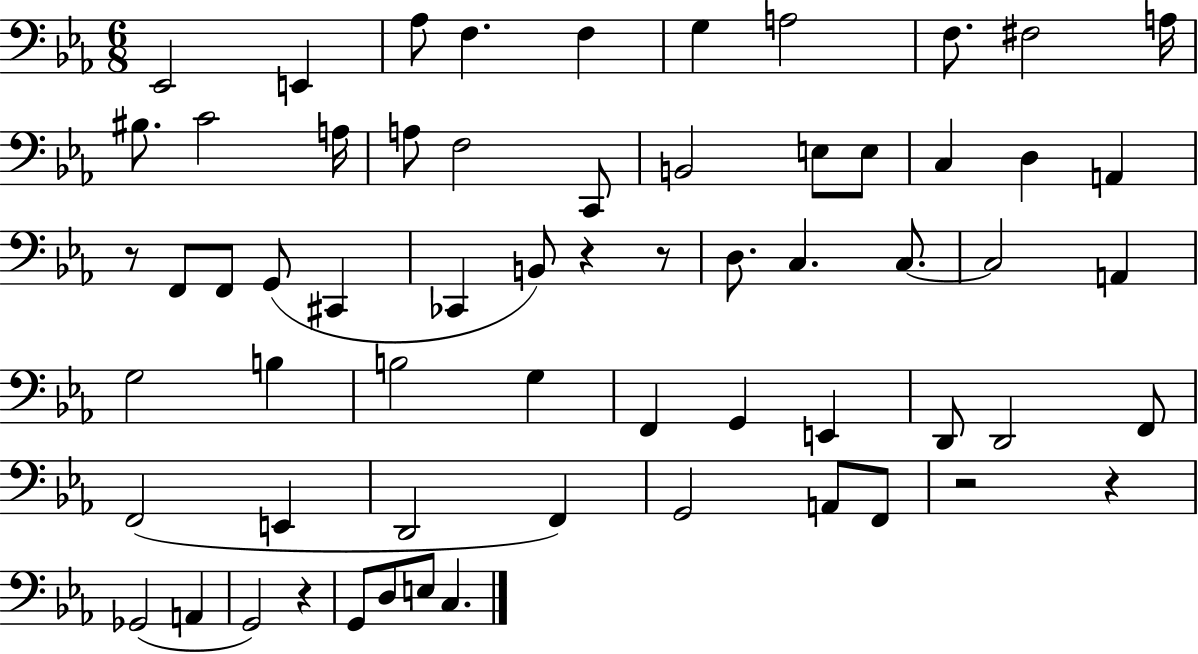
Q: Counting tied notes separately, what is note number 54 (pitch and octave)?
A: G2